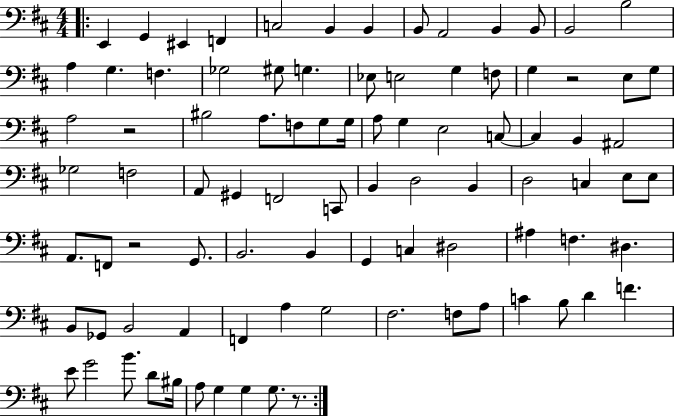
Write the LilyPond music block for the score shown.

{
  \clef bass
  \numericTimeSignature
  \time 4/4
  \key d \major
  \repeat volta 2 { \bar ".|:" e,4 g,4 eis,4 f,4 | c2 b,4 b,4 | b,8 a,2 b,4 b,8 | b,2 b2 | \break a4 g4. f4. | ges2 gis8 g4. | ees8 e2 g4 f8 | g4 r2 e8 g8 | \break a2 r2 | bis2 a8. f8 g8 g16 | a8 g4 e2 c8~ | c4 b,4 ais,2 | \break ges2 f2 | a,8 gis,4 f,2 c,8 | b,4 d2 b,4 | d2 c4 e8 e8 | \break a,8. f,8 r2 g,8. | b,2. b,4 | g,4 c4 dis2 | ais4 f4. dis4. | \break b,8 ges,8 b,2 a,4 | f,4 a4 g2 | fis2. f8 a8 | c'4 b8 d'4 f'4. | \break e'8 g'2 b'8. d'8 bis16 | a8 g4 g4 g8. r8. | }
}